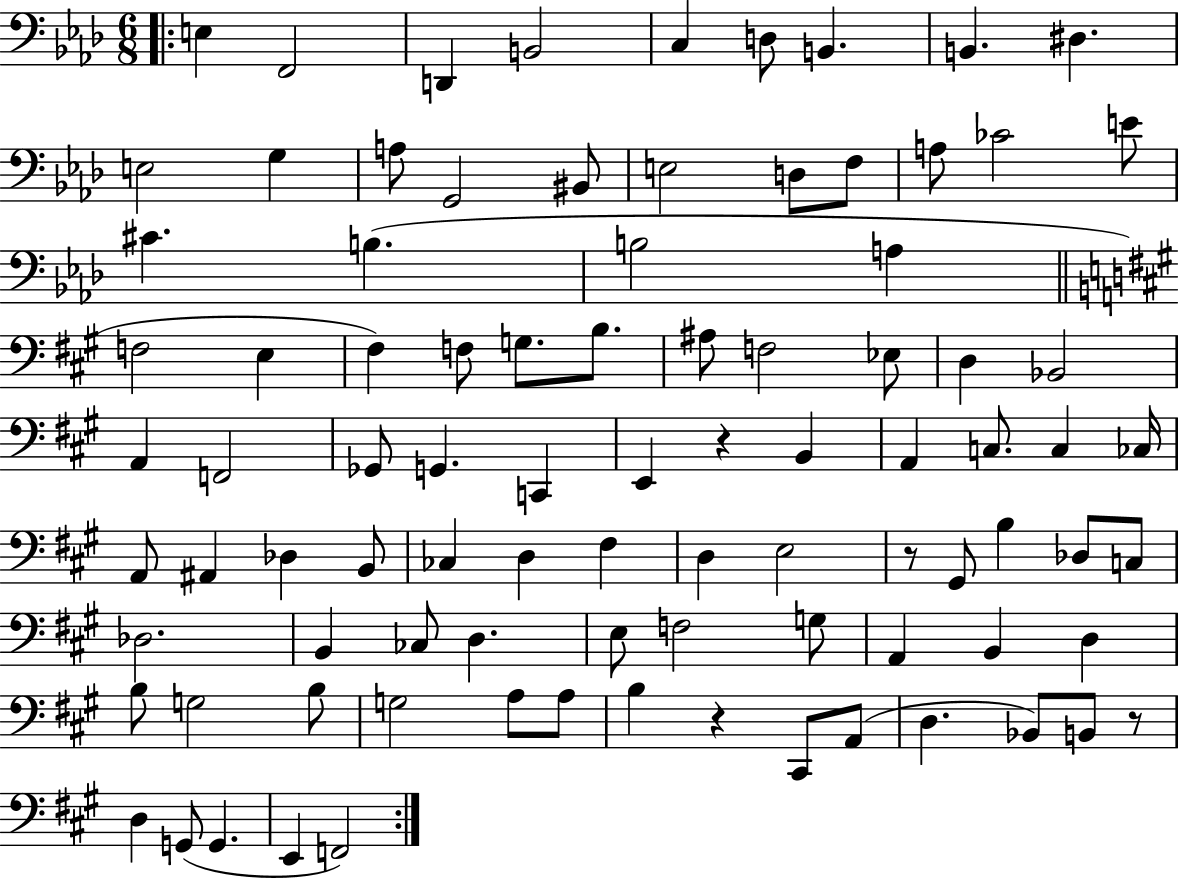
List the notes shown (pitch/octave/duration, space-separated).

E3/q F2/h D2/q B2/h C3/q D3/e B2/q. B2/q. D#3/q. E3/h G3/q A3/e G2/h B#2/e E3/h D3/e F3/e A3/e Cb4/h E4/e C#4/q. B3/q. B3/h A3/q F3/h E3/q F#3/q F3/e G3/e. B3/e. A#3/e F3/h Eb3/e D3/q Bb2/h A2/q F2/h Gb2/e G2/q. C2/q E2/q R/q B2/q A2/q C3/e. C3/q Cb3/s A2/e A#2/q Db3/q B2/e Cb3/q D3/q F#3/q D3/q E3/h R/e G#2/e B3/q Db3/e C3/e Db3/h. B2/q Cb3/e D3/q. E3/e F3/h G3/e A2/q B2/q D3/q B3/e G3/h B3/e G3/h A3/e A3/e B3/q R/q C#2/e A2/e D3/q. Bb2/e B2/e R/e D3/q G2/e G2/q. E2/q F2/h